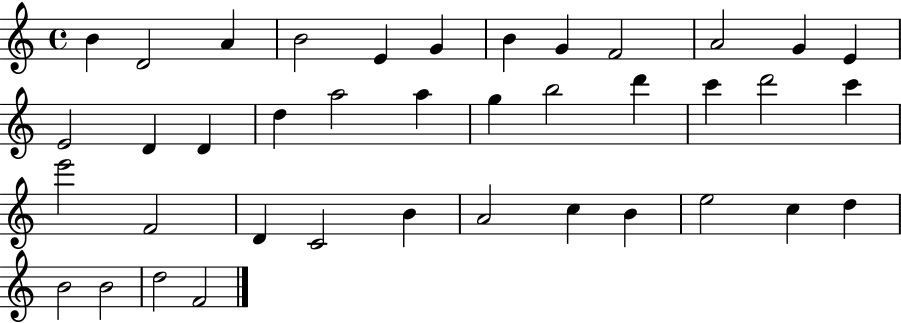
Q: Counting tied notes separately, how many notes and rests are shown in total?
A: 39